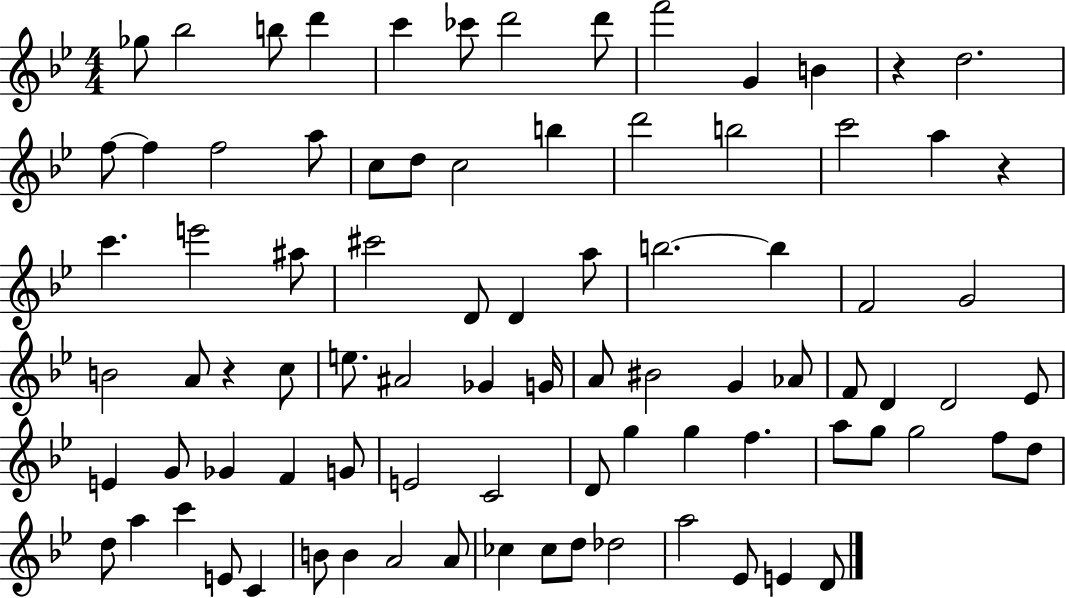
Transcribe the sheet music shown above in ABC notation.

X:1
T:
M:4/4
L:1/8
K:Bb
_g b4 =b d'2 | c'2 _c' d'4 d' | f'4 G2 =B2 | z2 d6 |
f- f2 f4 a | c d c4 =b2 | d'4 =b4 | c'4 a2 z2 |
c'3 =e'4 ^a | ^c'4 D D2 a | =b6- =b2 | F4 G4 |
=B4 A z2 c | =e3/2 ^A4 _G2 =G/2 | A ^B4 G2 _A | F D2 D4 E |
=E2 G _G2 F2 =G | =E4 C4 | D g2 g2 f3 | a g g4 f d |
d a2 c'2 =E C2 | =B =B2 A4 A | _c2 _c d _d4 | a4 E =E2 D |]